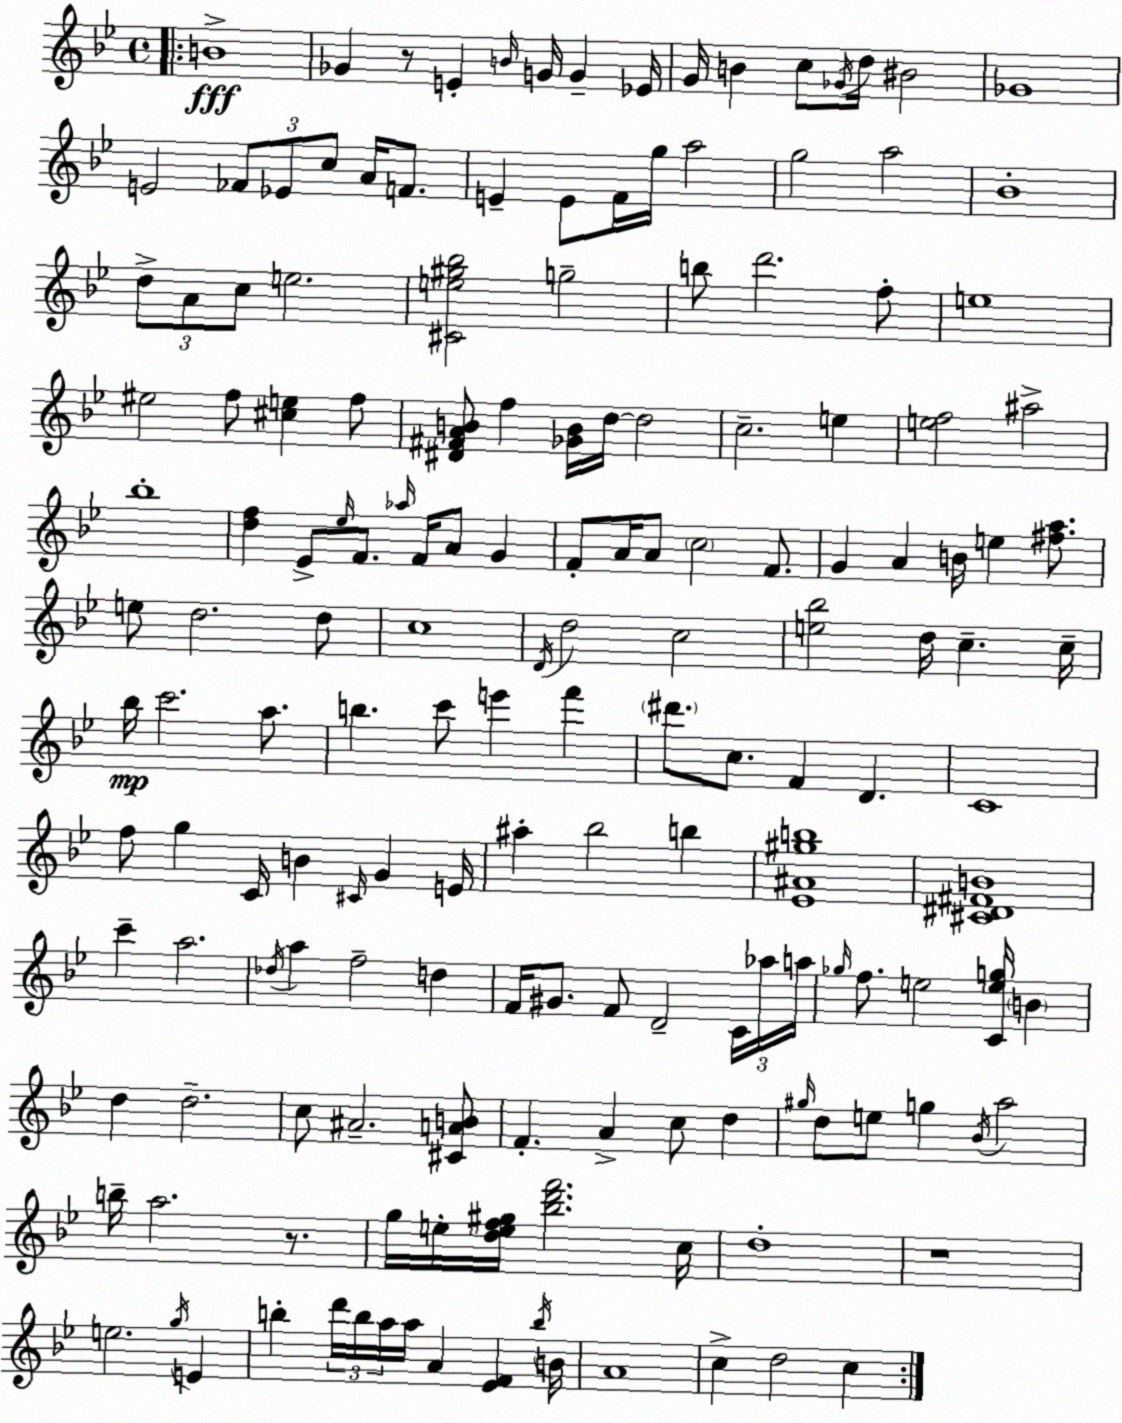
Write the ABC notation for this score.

X:1
T:
M:C
L:1/8
K:Gm
|: !fff!!accent!=B8 | _G2 z .=E2 {=B/2} =G/2 !tenuto!=G2 _E/2 | G/2 =B2 c {/_G/2} d/2 ^B4 | _G8 |
=E4 (3_F _E c A/2 =F3/2 | !tenuto!=E2 =E F/2 g/2 a4 | g4 a4 | .B8 |
(3!accent!d A c =e6 | [^C=e^gb]4 !tenuto!=g4 | =b d'6 .f | =e8 |
^e4 f [^c=e]2 f | [^D^FA=B] =f2 [_G=B]/2 =d/2- =d4 | !tenuto!c6 =e2 | [=ef]4 !accent!^a4 |
.b8 | [df]2 !accent!E {e/2} F3/2 {_a/2} F/2 =A G2 | .F A/2 A c4 F3/2 | G2 A2 =B/2 =e2 [^fa]3/2 |
=e d6 d | c8 | {/D/2} d4 c4 | [=eb]4 d/2 !tenuto!c3 !tenuto!c/2 |
!mp!b/2 c'6 a3/2 | =b3 c' =e'2 f'2 | ^d'3/2 c3/2 F2 =D3 | C8 |
f g2 C/2 =B2 {^C/2} G2 =E/2 | .^a2 b4 =b2 | [E^A^g=b]8 | [^C^D^F=B]8 |
!tenuto!c'2 a6 | {/_d/2} a2 !tenuto!f4 =d2 | F/2 ^G3/2 F !tenuto!D4 (3C/2 _a/2 =a/2 | {_g/2} f3/2 =e4 [C=e=g]/2 =B2 |
d2 !tenuto!d6 | c !tenuto!^A6 [^C=A=B] | .F3 !accent!A2 c d2 | {^g/2} d =e =g2 {/B/2} a4 |
!tenuto!=b/2 a6 z3/2 | g/2 .=e/2 [d=ef^g]/2 [bd'f']6 c/2 | .d8 | z8 |
=e6 {/g/2} =E2 | .=b2 (3d'/2 =b/2 a/2 a/2 A2 [EF]2 {/=b/2} =B/2 | A8 | !accent!c2 d4 c2 :|